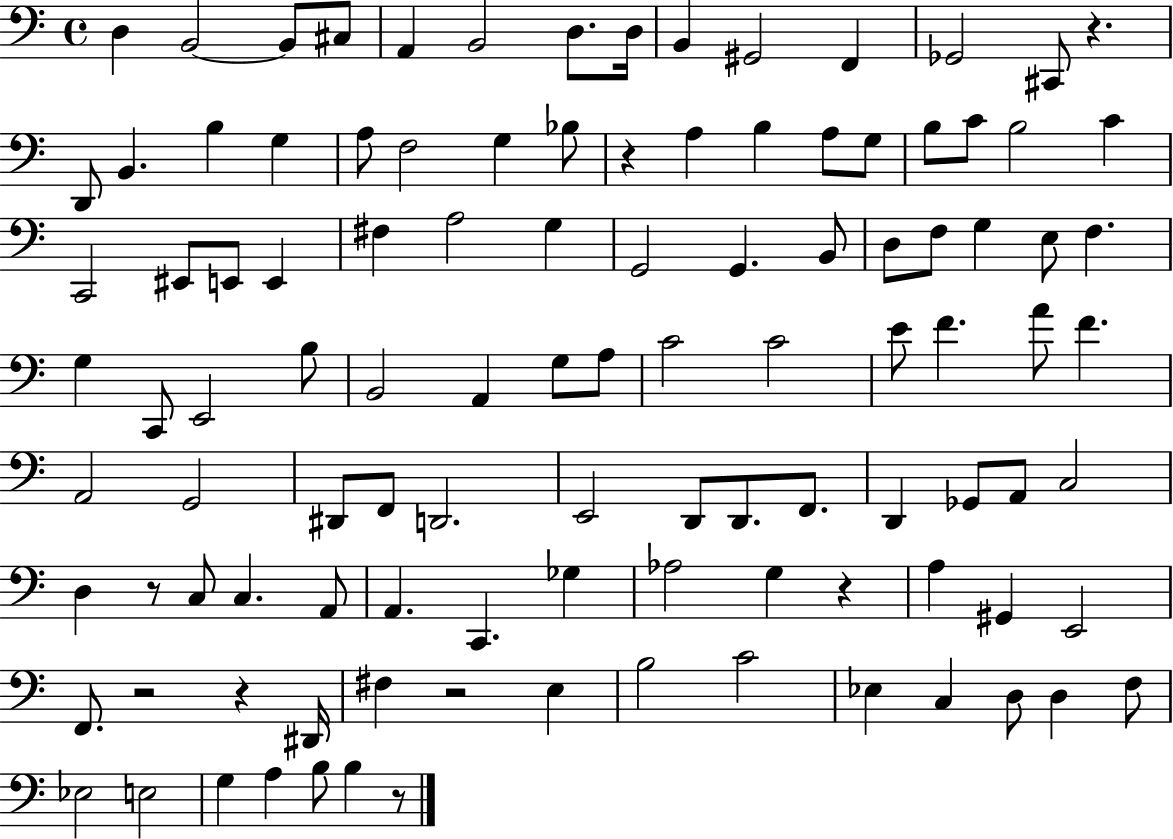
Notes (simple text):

D3/q B2/h B2/e C#3/e A2/q B2/h D3/e. D3/s B2/q G#2/h F2/q Gb2/h C#2/e R/q. D2/e B2/q. B3/q G3/q A3/e F3/h G3/q Bb3/e R/q A3/q B3/q A3/e G3/e B3/e C4/e B3/h C4/q C2/h E#2/e E2/e E2/q F#3/q A3/h G3/q G2/h G2/q. B2/e D3/e F3/e G3/q E3/e F3/q. G3/q C2/e E2/h B3/e B2/h A2/q G3/e A3/e C4/h C4/h E4/e F4/q. A4/e F4/q. A2/h G2/h D#2/e F2/e D2/h. E2/h D2/e D2/e. F2/e. D2/q Gb2/e A2/e C3/h D3/q R/e C3/e C3/q. A2/e A2/q. C2/q. Gb3/q Ab3/h G3/q R/q A3/q G#2/q E2/h F2/e. R/h R/q D#2/s F#3/q R/h E3/q B3/h C4/h Eb3/q C3/q D3/e D3/q F3/e Eb3/h E3/h G3/q A3/q B3/e B3/q R/e